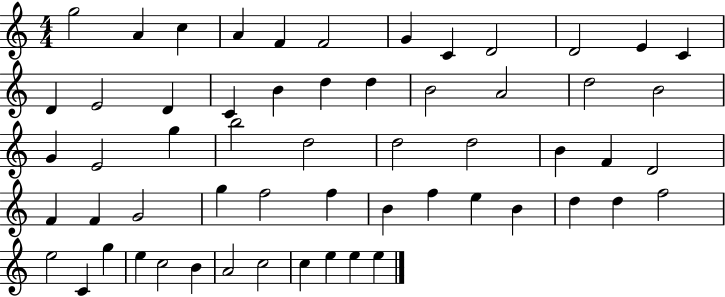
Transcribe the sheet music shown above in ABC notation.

X:1
T:
M:4/4
L:1/8
K:C
g4 A2 c2 | A2 F2 F4 | G2 C2 D4 | D4 E2 C2 |
D2 E4 D2 | C2 B2 d2 d2 | B4 A4 | d4 B4 |
G2 E4 g2 | b4 d4 | d4 d4 | B2 F2 D4 |
F2 F2 G4 | g2 f4 f2 | B2 f2 e2 B2 | d2 d2 f4 |
e4 C2 g2 | e2 c4 B2 | A4 c4 | c2 e2 e2 e2 |]